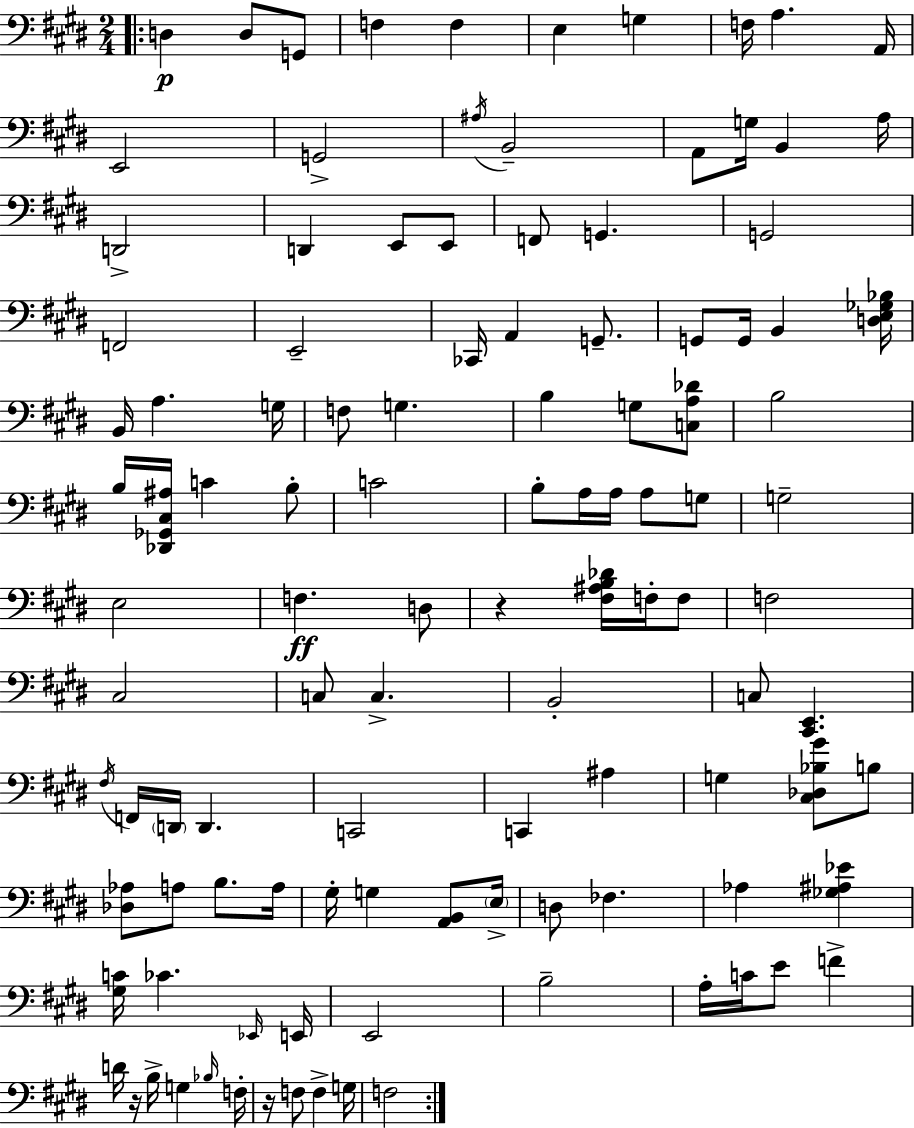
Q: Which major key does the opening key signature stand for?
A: E major